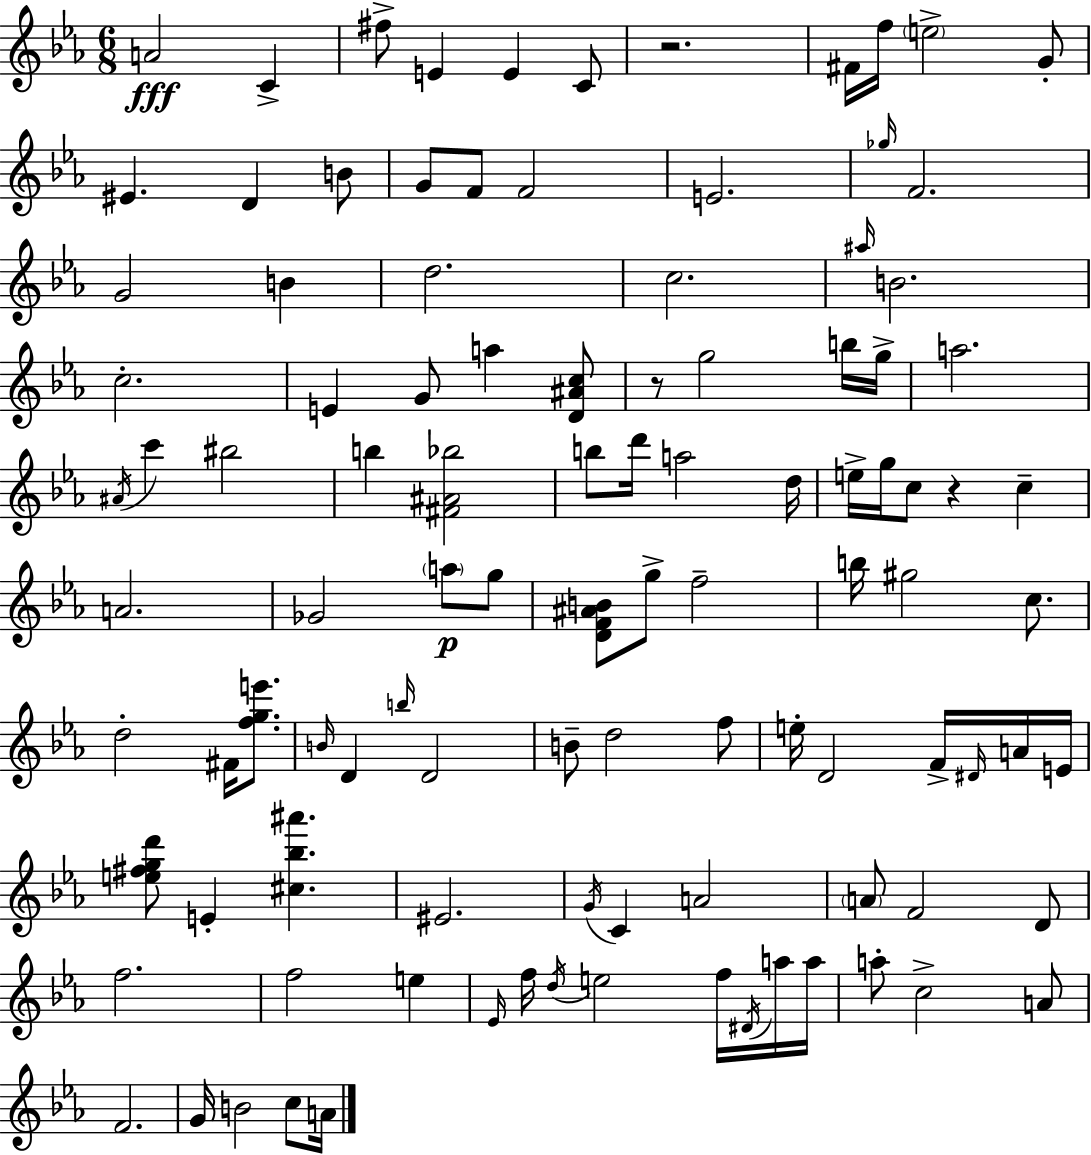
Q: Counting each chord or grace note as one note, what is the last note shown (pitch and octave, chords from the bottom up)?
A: A4